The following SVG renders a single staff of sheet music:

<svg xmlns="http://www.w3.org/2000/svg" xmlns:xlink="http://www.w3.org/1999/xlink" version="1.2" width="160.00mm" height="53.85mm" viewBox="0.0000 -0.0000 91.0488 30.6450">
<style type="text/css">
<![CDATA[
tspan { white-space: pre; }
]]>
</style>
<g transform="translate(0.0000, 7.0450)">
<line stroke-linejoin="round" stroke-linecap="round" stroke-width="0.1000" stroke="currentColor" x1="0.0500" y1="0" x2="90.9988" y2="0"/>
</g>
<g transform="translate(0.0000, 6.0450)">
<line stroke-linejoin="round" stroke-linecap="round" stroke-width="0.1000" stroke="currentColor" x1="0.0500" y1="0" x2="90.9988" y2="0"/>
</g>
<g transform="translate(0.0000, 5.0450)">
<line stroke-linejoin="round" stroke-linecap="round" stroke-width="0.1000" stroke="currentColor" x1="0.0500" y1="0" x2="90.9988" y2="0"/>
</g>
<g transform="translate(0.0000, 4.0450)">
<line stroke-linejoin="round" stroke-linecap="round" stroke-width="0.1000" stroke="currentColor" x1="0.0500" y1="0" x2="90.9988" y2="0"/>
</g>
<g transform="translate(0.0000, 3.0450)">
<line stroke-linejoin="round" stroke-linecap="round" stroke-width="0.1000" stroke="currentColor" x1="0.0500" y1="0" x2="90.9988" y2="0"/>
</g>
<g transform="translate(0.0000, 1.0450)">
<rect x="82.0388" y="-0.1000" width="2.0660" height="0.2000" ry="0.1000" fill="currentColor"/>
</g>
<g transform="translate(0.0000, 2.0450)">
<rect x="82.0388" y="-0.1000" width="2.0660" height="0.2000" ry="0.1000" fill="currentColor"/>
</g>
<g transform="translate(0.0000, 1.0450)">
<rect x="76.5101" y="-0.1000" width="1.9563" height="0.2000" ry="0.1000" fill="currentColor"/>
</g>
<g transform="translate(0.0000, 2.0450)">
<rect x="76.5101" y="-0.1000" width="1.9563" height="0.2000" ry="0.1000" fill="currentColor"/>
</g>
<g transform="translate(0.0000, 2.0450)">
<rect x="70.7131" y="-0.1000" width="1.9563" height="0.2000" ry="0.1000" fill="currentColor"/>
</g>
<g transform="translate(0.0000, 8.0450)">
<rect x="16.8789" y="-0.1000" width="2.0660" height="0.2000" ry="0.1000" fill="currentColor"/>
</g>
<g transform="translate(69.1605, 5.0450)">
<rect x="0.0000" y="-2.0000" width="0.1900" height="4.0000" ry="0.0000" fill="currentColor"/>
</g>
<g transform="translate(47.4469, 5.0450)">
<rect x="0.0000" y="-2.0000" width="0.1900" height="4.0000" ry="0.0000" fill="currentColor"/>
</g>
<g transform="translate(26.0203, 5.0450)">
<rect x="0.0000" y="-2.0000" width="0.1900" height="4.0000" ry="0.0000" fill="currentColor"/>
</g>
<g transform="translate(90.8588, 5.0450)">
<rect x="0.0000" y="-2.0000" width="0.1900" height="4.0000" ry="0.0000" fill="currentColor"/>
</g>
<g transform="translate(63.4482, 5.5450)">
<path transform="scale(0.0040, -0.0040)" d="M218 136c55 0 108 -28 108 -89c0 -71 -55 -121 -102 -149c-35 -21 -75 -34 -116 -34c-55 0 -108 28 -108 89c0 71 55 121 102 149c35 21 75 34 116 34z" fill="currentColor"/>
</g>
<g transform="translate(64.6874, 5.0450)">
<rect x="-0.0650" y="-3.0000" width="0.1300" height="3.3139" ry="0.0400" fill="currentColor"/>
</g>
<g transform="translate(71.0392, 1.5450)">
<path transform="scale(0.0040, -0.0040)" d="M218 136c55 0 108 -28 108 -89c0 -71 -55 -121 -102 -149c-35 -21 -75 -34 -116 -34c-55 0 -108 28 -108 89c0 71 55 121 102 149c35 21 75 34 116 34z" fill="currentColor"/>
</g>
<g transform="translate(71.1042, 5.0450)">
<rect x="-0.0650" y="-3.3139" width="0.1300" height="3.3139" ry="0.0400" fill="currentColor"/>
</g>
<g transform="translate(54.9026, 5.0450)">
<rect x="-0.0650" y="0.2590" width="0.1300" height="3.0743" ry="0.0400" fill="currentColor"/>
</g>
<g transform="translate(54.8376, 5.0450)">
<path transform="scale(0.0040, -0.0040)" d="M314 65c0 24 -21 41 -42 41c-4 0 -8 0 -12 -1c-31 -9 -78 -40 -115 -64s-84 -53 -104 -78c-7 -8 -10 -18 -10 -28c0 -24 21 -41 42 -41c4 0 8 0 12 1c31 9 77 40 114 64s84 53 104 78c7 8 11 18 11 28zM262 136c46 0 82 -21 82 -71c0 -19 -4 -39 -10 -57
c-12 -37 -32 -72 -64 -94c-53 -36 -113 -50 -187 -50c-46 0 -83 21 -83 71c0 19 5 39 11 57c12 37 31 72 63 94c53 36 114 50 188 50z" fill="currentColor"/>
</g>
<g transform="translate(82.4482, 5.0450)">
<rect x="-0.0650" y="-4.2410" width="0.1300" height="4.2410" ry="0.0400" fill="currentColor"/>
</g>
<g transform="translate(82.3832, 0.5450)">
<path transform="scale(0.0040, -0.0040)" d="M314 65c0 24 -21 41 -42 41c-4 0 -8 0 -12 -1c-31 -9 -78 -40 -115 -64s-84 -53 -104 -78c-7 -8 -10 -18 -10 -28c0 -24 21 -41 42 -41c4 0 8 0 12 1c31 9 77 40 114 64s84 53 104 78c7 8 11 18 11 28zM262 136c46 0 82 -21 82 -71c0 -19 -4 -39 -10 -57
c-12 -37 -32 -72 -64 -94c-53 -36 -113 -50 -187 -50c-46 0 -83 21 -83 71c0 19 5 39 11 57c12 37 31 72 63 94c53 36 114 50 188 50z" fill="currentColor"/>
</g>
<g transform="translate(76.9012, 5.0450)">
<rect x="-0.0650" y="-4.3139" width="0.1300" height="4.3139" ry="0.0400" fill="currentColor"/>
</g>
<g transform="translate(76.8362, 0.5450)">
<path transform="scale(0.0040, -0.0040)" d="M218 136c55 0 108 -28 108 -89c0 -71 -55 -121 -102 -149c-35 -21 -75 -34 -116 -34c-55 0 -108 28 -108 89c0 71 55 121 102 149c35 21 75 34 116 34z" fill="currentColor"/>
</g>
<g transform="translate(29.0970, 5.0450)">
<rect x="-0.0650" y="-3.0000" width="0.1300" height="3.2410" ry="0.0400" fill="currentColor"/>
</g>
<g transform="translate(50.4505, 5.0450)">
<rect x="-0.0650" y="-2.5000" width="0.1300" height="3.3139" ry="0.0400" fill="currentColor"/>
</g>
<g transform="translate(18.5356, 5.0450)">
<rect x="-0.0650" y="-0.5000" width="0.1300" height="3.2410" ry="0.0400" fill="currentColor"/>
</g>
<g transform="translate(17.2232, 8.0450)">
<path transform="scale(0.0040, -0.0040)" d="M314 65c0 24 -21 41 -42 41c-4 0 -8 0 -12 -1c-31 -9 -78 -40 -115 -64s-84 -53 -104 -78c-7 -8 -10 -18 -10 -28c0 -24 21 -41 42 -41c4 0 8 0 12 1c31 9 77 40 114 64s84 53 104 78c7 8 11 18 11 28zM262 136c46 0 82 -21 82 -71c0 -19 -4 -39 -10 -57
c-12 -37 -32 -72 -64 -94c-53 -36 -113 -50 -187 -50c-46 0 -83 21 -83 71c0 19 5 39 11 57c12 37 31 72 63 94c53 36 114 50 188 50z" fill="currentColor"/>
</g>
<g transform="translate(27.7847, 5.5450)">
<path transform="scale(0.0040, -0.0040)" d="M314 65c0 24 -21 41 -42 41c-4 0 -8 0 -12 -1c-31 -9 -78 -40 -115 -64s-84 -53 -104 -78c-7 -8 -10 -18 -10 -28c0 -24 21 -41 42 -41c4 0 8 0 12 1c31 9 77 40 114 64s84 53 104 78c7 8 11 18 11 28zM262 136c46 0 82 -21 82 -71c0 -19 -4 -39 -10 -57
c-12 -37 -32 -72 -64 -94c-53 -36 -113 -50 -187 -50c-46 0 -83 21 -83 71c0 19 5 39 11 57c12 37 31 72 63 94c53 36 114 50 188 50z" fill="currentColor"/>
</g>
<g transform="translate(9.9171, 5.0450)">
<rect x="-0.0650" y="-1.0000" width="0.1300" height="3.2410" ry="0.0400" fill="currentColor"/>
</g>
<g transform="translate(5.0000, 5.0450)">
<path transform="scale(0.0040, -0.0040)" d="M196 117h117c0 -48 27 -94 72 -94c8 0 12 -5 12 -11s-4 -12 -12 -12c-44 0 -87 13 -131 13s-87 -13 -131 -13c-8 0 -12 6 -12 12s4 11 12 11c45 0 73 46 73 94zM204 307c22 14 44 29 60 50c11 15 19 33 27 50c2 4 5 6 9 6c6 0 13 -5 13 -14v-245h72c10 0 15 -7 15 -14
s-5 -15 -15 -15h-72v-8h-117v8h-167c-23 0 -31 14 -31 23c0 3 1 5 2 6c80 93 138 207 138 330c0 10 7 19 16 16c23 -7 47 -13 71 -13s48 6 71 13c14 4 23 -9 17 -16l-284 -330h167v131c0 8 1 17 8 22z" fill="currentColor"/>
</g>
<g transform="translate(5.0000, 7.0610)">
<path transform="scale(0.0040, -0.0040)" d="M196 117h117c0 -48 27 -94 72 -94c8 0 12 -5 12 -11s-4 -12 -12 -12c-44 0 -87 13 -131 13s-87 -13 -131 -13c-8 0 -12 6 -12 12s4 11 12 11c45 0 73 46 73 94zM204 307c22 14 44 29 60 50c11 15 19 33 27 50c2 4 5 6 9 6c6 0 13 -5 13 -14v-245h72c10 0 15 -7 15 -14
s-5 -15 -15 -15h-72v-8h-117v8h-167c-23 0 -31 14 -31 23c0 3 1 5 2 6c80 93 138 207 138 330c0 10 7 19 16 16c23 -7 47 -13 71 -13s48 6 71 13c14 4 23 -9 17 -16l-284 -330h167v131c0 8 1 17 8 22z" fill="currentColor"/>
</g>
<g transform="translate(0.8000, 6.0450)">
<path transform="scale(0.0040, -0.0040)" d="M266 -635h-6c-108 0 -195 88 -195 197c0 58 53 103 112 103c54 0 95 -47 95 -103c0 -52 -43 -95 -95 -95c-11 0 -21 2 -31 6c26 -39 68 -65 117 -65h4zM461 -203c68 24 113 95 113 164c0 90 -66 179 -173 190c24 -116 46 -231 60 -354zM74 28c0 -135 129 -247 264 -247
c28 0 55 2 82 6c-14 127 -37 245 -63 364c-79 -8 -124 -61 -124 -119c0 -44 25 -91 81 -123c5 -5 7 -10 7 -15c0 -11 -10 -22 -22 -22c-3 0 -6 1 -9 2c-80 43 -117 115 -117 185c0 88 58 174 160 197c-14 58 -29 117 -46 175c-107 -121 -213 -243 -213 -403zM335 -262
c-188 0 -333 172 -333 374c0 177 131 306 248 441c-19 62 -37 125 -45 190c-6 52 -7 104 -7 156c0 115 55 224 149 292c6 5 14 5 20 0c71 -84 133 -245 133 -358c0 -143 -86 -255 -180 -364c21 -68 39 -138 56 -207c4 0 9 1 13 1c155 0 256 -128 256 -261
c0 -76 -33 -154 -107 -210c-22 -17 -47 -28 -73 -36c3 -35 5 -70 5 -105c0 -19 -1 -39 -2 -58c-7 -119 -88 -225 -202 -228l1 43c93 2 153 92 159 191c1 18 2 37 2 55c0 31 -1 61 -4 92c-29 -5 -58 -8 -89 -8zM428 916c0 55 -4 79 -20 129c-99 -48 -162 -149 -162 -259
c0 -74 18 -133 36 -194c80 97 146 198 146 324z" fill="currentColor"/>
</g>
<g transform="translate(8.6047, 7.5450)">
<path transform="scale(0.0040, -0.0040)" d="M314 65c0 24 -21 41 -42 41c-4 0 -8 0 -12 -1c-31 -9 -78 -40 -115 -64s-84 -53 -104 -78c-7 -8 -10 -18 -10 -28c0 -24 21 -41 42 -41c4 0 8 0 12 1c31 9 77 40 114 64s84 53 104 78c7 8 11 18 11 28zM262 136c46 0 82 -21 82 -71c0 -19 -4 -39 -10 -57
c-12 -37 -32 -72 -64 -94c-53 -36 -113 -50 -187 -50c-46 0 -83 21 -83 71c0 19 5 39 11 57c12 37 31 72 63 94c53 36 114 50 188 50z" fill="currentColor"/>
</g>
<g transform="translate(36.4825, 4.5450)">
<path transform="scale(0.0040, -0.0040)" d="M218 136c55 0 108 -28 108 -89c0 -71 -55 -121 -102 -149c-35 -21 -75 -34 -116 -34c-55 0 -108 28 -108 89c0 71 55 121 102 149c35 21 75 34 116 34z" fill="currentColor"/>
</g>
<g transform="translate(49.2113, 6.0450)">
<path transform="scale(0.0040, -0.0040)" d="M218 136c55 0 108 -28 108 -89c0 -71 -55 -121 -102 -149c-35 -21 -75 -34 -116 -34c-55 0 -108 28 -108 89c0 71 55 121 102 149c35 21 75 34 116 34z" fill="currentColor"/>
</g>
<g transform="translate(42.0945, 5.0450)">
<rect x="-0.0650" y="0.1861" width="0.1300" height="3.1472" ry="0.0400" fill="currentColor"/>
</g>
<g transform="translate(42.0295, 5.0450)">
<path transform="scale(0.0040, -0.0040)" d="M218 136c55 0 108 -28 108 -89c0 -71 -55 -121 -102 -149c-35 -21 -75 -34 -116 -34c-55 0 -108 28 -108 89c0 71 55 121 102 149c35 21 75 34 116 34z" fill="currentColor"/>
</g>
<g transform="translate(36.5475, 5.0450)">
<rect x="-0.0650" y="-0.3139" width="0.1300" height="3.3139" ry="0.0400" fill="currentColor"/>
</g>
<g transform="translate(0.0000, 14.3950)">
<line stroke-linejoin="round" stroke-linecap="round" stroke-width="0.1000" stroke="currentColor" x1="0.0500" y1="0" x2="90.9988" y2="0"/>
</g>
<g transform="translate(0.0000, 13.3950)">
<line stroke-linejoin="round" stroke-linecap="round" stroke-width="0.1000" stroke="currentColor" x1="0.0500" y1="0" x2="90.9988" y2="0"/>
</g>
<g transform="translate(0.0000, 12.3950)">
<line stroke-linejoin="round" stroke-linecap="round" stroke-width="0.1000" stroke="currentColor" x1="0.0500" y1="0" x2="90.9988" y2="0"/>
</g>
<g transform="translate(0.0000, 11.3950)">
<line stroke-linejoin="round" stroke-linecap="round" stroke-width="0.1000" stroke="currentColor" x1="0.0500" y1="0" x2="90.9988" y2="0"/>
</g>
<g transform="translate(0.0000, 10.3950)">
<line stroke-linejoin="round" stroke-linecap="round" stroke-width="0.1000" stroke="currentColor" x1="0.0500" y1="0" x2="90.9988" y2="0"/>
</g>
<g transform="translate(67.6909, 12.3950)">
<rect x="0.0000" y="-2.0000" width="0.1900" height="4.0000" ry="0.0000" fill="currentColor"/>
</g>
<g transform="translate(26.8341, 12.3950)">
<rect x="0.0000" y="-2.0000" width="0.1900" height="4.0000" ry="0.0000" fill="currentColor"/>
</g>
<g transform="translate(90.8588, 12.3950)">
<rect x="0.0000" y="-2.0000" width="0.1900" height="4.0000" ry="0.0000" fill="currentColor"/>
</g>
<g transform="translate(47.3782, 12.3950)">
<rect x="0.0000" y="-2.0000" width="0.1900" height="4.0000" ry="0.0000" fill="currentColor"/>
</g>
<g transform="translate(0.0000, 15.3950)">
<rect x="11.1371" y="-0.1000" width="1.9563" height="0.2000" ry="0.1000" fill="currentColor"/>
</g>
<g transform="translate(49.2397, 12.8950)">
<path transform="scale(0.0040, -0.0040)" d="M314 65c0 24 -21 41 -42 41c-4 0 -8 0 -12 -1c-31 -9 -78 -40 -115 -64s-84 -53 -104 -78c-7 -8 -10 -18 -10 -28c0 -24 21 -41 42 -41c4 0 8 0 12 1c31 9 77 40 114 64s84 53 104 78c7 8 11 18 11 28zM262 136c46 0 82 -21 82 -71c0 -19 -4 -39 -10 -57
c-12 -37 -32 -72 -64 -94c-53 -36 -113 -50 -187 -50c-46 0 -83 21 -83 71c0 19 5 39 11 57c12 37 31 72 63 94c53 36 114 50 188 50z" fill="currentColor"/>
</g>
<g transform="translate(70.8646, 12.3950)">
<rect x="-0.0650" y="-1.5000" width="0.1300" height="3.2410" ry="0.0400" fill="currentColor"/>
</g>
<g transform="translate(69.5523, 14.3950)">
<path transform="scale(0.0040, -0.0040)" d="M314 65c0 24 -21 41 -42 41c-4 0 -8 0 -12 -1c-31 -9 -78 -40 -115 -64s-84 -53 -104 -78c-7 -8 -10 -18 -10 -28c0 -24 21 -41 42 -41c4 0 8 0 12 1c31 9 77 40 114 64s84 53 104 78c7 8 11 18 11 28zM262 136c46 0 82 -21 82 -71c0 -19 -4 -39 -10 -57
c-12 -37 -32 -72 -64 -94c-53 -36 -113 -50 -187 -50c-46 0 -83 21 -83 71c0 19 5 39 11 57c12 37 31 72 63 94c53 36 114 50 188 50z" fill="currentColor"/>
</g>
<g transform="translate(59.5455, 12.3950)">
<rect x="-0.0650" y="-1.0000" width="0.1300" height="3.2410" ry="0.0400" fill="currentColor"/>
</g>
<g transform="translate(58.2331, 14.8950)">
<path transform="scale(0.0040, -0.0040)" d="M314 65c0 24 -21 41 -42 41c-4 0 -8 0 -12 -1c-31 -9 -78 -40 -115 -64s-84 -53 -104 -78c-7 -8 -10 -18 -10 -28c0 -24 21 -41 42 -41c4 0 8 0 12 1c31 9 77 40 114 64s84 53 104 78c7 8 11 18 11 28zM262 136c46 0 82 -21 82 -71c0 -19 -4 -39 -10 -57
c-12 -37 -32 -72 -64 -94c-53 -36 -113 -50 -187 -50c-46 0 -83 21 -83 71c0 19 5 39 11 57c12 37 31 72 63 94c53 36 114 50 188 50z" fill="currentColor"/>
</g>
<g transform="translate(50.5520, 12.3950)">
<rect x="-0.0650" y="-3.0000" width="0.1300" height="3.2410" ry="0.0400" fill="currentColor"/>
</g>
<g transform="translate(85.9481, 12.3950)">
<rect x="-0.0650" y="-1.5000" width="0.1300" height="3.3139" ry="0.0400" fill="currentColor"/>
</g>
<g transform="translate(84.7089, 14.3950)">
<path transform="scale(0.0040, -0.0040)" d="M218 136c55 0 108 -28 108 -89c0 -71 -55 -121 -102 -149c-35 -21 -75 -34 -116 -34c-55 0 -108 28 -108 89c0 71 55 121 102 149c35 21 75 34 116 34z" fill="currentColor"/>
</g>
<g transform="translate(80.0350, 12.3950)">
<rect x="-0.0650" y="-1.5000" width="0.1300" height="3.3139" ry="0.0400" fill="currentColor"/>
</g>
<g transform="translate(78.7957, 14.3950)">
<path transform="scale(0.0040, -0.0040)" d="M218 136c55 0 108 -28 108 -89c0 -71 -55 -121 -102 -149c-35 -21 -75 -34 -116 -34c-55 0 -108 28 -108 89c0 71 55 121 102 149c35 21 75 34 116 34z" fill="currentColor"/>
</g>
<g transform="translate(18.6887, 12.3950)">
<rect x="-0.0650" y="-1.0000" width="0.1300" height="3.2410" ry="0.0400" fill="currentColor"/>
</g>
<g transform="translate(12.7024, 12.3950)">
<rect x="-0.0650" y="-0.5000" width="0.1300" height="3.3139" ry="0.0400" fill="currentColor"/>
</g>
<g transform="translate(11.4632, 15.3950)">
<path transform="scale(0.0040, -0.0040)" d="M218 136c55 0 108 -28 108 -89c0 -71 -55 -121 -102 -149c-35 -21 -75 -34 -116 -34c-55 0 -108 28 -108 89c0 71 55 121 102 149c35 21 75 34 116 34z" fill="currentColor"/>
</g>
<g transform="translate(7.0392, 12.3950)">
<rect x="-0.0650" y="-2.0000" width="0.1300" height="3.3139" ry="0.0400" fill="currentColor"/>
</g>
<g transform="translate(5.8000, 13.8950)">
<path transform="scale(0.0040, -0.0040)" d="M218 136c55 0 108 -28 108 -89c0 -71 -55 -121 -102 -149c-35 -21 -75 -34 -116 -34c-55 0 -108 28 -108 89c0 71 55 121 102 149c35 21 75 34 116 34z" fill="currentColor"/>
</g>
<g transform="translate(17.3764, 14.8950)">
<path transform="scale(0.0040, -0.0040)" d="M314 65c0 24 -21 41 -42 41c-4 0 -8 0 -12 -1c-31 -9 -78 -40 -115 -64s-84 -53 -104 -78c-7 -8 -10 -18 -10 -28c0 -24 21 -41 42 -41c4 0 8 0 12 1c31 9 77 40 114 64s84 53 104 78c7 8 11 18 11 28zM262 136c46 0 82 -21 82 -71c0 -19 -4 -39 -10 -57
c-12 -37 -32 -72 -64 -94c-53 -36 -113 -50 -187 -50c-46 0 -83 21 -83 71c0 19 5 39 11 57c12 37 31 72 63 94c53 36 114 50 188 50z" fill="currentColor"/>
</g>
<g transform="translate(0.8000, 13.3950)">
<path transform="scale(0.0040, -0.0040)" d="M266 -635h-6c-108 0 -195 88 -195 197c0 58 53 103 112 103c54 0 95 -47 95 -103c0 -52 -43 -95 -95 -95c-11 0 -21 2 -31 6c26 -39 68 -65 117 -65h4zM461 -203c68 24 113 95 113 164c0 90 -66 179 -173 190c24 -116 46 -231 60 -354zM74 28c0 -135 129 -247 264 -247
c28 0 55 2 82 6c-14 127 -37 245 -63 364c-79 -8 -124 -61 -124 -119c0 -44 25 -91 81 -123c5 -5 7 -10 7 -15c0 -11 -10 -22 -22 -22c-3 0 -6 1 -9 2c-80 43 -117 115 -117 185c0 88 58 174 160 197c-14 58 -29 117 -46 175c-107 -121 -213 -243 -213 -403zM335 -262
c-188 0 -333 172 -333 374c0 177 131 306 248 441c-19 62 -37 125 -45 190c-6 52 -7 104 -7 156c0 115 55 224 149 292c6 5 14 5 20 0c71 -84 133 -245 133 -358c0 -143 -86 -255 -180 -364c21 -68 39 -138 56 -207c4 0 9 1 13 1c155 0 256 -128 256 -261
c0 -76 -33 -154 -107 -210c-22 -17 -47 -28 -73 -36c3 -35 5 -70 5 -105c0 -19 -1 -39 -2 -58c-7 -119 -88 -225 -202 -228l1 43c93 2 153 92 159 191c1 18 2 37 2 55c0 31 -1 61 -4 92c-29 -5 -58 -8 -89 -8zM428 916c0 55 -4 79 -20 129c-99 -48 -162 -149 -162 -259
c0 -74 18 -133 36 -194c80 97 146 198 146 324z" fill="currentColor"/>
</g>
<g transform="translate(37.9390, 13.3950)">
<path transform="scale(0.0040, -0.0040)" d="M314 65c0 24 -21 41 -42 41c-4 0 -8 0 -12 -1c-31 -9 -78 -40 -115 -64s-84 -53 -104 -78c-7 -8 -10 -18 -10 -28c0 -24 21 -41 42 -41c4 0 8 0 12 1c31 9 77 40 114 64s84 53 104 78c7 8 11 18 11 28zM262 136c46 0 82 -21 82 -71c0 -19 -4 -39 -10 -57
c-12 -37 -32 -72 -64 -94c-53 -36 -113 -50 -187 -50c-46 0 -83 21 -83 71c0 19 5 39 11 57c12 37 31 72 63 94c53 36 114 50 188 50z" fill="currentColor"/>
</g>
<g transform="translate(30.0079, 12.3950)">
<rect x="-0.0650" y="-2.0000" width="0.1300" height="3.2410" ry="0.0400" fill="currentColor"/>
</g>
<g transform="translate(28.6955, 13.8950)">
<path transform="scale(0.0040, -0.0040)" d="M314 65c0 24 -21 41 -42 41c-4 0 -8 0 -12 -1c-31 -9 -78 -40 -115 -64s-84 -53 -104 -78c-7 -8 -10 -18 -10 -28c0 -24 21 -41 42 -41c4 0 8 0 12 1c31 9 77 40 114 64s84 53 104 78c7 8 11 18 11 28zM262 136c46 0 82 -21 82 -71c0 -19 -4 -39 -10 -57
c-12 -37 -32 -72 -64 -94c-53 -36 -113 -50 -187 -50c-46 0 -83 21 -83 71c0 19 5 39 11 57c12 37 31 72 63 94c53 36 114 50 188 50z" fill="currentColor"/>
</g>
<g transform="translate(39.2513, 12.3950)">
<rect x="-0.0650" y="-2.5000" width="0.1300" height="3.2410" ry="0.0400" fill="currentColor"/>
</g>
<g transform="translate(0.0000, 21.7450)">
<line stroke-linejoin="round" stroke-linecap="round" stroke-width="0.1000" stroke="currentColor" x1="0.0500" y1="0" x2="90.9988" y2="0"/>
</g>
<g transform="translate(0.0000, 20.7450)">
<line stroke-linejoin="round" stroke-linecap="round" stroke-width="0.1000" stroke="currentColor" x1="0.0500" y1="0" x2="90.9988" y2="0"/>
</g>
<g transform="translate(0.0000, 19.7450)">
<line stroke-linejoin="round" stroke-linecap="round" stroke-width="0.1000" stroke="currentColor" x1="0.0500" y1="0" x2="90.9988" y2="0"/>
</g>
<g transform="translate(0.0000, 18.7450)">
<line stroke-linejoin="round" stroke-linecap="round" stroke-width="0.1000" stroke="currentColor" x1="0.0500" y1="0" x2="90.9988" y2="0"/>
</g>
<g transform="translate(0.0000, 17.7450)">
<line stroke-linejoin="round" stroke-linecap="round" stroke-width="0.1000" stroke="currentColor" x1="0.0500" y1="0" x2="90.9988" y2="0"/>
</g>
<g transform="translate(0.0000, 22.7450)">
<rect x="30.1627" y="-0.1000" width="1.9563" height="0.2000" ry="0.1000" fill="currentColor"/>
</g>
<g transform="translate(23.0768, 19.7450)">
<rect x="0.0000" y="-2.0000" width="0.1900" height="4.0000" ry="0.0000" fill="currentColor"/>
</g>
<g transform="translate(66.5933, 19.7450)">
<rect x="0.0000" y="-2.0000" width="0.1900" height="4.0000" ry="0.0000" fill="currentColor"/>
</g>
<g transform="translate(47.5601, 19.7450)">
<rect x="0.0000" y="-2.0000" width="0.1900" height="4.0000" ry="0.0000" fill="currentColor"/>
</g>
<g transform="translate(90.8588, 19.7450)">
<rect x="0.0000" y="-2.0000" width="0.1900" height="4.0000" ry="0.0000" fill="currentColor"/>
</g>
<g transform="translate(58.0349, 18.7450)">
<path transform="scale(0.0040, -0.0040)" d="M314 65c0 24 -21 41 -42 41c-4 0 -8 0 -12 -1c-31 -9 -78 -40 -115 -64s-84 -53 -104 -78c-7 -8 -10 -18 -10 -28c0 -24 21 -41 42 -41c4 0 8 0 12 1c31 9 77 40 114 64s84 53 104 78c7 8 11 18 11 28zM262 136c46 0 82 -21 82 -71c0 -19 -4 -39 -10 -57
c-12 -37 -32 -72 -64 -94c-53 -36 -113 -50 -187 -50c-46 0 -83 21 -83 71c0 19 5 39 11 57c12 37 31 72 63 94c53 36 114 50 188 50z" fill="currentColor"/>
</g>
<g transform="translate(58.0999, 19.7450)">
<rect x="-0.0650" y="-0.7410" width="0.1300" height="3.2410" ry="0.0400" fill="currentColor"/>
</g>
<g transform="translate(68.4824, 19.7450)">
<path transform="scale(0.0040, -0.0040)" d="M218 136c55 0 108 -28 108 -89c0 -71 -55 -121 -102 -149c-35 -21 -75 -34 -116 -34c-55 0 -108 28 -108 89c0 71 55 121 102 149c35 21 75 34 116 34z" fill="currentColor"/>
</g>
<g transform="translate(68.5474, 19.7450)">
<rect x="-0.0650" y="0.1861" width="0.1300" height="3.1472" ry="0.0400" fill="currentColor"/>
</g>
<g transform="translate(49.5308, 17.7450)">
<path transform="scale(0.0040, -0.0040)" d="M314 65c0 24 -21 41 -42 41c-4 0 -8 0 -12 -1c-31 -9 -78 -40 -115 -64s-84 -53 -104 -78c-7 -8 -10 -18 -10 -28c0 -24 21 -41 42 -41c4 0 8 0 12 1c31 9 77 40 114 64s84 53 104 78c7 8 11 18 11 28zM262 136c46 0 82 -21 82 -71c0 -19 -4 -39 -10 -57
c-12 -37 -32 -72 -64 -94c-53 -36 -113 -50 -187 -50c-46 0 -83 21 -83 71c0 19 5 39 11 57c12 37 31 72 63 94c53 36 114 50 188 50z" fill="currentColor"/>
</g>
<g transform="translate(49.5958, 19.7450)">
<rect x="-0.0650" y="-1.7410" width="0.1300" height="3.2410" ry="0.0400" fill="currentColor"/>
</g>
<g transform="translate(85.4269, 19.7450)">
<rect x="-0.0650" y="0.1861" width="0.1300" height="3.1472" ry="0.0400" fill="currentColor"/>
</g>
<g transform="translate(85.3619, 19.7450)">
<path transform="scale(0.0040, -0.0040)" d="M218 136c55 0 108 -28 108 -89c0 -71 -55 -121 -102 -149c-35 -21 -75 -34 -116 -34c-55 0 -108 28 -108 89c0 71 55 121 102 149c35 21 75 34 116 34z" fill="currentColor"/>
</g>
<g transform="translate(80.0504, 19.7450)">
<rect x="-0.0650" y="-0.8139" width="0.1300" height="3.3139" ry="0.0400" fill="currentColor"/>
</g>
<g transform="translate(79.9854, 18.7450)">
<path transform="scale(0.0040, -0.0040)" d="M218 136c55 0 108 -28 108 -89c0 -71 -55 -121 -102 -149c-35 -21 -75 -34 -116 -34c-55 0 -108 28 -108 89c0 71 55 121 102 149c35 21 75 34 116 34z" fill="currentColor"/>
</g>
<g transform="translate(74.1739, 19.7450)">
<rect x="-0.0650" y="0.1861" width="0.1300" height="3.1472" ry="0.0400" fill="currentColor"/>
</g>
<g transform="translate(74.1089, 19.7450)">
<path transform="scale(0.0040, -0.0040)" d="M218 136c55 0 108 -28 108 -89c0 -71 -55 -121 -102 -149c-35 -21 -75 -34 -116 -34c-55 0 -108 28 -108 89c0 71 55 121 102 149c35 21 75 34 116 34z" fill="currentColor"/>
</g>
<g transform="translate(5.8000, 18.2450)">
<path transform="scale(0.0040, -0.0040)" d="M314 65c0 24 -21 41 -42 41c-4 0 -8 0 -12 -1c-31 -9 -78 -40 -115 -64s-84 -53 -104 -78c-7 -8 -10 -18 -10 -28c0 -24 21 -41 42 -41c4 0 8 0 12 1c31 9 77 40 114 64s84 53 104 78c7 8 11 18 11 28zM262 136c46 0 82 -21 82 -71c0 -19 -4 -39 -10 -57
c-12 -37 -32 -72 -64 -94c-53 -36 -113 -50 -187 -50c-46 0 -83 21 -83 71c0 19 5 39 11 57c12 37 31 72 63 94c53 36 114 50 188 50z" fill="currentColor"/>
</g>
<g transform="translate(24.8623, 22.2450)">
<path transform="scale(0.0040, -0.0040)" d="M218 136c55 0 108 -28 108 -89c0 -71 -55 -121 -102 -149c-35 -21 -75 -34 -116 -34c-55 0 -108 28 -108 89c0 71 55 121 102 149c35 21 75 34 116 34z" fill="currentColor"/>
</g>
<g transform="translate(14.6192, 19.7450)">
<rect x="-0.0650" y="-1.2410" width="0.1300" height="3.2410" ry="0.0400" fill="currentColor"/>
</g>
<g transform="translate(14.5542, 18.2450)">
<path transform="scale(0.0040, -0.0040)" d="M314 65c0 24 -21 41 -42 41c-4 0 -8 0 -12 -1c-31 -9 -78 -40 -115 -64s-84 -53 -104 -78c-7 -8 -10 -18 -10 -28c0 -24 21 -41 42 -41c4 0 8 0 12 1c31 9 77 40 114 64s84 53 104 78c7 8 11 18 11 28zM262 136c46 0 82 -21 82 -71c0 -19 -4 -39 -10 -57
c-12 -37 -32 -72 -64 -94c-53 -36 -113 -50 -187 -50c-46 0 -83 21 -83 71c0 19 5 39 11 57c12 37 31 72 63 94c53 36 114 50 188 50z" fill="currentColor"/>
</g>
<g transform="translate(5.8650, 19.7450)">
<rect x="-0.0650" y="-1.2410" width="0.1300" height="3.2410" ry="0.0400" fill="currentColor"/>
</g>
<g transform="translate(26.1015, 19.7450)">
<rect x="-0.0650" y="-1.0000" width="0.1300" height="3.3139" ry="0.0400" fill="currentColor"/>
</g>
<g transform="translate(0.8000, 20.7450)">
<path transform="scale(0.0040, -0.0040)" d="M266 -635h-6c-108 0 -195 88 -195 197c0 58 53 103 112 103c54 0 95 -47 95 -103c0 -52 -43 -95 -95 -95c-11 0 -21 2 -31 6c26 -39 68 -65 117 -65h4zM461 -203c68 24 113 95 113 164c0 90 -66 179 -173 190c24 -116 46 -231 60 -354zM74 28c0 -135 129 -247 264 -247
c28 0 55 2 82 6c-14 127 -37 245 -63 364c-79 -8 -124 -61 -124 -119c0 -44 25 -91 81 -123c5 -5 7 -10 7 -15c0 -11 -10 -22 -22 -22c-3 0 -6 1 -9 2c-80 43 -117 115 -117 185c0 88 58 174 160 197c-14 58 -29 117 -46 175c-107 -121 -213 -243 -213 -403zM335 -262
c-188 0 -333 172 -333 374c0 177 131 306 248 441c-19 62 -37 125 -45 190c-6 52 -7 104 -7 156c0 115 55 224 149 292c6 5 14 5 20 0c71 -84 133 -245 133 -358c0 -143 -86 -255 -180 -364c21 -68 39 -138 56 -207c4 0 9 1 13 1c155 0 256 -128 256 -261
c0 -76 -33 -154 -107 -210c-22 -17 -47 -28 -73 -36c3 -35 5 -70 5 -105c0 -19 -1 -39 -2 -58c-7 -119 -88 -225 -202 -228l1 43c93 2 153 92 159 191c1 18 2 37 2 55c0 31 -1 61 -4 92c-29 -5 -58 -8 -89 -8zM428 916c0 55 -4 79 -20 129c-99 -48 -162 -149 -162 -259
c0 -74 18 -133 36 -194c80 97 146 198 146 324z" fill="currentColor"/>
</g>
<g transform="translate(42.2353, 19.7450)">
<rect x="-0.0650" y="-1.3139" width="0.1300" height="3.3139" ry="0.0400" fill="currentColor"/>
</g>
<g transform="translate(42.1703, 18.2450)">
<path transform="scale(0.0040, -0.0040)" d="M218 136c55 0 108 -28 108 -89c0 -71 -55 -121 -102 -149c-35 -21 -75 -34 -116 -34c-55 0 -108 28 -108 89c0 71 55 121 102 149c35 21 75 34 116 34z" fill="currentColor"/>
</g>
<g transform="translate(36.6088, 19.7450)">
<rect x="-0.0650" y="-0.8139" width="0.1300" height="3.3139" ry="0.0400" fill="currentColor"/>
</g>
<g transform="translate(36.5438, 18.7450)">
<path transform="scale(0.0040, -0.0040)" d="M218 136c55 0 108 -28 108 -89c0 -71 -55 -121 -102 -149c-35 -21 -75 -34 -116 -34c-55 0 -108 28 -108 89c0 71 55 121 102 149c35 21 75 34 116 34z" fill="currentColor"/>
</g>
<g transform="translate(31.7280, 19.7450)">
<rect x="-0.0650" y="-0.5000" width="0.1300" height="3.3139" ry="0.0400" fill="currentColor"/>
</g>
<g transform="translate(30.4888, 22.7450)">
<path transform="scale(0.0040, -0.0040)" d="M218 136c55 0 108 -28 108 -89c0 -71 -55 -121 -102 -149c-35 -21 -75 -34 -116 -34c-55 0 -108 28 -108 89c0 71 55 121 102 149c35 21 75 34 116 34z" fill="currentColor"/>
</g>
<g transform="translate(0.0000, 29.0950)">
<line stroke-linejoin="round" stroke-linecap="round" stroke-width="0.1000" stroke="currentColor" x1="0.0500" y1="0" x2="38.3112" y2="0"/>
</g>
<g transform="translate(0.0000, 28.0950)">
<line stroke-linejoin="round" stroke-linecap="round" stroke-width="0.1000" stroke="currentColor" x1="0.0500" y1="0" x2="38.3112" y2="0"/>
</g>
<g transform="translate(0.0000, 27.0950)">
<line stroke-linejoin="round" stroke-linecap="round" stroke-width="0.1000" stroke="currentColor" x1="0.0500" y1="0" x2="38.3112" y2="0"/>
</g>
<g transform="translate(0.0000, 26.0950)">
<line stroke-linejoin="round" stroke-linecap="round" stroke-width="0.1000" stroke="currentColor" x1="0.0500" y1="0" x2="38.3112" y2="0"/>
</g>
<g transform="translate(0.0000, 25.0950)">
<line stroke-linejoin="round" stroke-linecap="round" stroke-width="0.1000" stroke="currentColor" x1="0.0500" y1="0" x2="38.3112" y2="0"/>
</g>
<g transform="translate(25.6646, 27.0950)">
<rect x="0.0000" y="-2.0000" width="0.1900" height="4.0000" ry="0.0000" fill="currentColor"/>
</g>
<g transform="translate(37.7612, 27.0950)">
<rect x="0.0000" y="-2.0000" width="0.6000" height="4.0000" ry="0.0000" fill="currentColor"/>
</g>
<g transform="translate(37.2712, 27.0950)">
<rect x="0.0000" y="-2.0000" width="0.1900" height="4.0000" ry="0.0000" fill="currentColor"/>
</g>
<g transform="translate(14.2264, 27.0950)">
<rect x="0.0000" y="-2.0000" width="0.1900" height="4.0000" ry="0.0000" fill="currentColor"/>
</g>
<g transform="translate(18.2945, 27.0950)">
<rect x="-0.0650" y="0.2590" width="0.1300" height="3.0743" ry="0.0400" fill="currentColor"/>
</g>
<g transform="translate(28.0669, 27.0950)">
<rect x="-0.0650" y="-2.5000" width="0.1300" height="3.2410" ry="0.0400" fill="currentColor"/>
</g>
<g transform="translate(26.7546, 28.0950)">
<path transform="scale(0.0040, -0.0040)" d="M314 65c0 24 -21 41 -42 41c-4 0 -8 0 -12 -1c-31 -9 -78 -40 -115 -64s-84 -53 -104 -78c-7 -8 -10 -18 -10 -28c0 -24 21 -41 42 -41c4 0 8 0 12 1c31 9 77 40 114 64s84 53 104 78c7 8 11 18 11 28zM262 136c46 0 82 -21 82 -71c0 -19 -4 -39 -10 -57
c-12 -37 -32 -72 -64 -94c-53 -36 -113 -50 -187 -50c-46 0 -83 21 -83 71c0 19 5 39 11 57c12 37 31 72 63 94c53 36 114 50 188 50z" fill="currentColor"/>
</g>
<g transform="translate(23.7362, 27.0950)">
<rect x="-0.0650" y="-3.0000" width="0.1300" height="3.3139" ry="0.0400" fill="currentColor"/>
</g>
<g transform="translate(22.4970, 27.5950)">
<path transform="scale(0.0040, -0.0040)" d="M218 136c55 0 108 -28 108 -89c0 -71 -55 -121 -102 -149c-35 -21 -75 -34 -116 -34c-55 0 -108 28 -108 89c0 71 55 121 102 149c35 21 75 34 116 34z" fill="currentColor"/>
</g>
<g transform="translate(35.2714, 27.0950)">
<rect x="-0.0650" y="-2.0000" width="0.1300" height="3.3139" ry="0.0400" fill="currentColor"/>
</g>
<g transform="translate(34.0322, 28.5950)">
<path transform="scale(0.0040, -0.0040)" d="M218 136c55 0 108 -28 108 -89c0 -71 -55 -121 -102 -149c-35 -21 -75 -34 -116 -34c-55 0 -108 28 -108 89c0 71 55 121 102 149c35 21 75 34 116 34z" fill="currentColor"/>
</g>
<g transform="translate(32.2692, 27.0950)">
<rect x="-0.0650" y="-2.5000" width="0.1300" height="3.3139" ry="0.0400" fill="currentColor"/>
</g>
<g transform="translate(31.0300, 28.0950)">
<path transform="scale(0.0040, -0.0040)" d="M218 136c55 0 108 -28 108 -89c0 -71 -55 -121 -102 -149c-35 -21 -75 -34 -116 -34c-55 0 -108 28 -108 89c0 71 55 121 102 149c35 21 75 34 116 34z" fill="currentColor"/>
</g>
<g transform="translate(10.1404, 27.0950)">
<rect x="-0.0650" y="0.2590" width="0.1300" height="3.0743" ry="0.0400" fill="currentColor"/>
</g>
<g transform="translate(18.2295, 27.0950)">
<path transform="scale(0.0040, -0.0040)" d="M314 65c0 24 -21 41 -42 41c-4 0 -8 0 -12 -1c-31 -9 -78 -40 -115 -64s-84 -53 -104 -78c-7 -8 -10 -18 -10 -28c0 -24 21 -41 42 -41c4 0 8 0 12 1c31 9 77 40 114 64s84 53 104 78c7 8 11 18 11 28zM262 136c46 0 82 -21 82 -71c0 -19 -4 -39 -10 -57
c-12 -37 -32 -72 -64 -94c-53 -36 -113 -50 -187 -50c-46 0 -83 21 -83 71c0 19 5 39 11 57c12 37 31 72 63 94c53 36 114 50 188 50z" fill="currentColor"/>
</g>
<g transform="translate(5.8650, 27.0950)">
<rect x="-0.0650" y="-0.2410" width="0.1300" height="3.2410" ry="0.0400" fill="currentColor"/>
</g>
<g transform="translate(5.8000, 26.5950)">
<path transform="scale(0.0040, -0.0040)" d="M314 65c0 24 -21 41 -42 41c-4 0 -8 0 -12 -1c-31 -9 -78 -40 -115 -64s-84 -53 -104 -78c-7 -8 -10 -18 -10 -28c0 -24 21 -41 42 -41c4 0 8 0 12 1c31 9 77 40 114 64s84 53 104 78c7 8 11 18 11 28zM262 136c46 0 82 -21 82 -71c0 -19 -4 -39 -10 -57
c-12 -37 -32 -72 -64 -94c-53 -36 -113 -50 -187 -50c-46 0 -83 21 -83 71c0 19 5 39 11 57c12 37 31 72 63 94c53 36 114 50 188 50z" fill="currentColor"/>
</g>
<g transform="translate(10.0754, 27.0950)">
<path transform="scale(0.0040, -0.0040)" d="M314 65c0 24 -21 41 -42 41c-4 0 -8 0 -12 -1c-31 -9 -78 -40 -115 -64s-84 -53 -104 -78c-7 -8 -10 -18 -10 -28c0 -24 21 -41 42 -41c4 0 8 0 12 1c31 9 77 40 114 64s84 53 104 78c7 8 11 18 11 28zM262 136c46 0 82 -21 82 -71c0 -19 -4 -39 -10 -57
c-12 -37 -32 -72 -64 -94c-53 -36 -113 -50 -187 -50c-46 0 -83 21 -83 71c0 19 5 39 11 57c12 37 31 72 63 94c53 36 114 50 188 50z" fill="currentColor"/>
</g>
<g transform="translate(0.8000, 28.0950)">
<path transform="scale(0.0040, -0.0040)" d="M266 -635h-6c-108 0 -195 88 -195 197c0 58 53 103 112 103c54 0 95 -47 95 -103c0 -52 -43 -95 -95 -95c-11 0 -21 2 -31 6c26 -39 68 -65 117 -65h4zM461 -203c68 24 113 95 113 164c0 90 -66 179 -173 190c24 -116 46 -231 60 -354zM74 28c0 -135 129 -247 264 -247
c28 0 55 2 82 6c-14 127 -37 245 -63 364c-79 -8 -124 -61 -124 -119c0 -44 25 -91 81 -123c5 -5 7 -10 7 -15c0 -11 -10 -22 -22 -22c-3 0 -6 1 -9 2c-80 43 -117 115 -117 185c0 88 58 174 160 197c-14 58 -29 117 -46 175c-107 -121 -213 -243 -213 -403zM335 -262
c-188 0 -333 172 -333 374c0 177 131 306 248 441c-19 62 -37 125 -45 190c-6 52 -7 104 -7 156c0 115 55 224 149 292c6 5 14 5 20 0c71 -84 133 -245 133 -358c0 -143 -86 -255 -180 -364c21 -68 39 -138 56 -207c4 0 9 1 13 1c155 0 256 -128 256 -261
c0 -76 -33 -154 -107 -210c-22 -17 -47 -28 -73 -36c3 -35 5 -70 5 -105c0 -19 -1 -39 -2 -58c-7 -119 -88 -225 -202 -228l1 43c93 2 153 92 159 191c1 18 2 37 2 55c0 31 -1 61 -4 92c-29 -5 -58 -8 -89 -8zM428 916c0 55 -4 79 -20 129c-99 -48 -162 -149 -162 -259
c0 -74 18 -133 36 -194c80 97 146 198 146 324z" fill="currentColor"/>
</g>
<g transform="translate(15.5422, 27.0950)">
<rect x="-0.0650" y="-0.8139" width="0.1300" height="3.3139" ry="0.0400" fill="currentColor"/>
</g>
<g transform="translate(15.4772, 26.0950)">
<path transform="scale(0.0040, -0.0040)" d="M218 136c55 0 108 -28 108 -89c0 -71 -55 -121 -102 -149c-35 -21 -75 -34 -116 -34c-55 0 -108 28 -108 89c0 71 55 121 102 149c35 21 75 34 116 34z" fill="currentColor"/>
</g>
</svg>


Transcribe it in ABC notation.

X:1
T:
M:4/4
L:1/8
K:C
D4 C4 | A4 c2 B2 | G2 B4 A2 | b2 d'2 d'4 |
F2 C2 D4 | F4 G4 | A4 D4 | E4 E2 E2 |
e4 e4 | D2 C2 d2 e2 | f4 d4 | B2 B2 d2 B2 |
c4 B4 | d2 B4 A2 | G4 G2 F2 |]